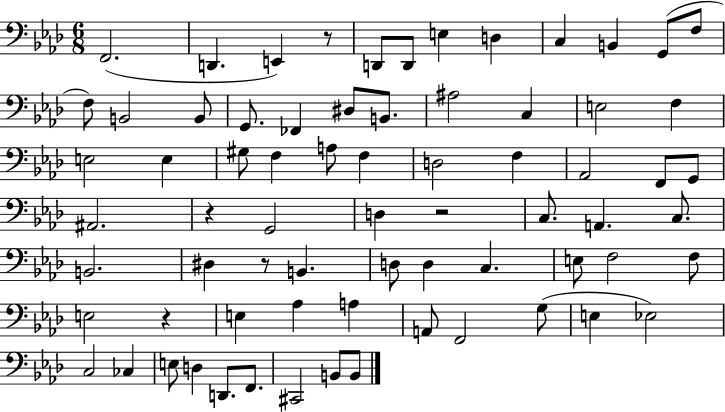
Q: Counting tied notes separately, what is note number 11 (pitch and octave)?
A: F3